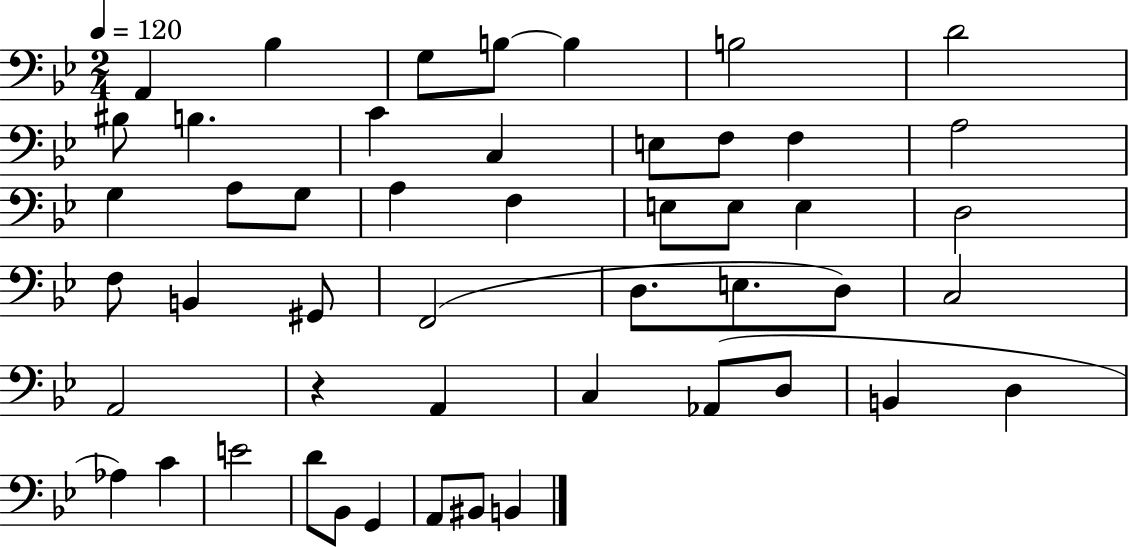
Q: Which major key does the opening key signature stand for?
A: Bb major